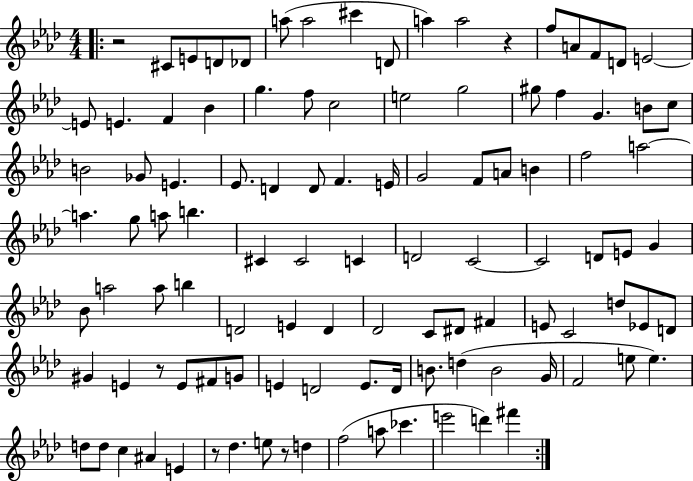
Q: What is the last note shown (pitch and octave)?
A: F#6